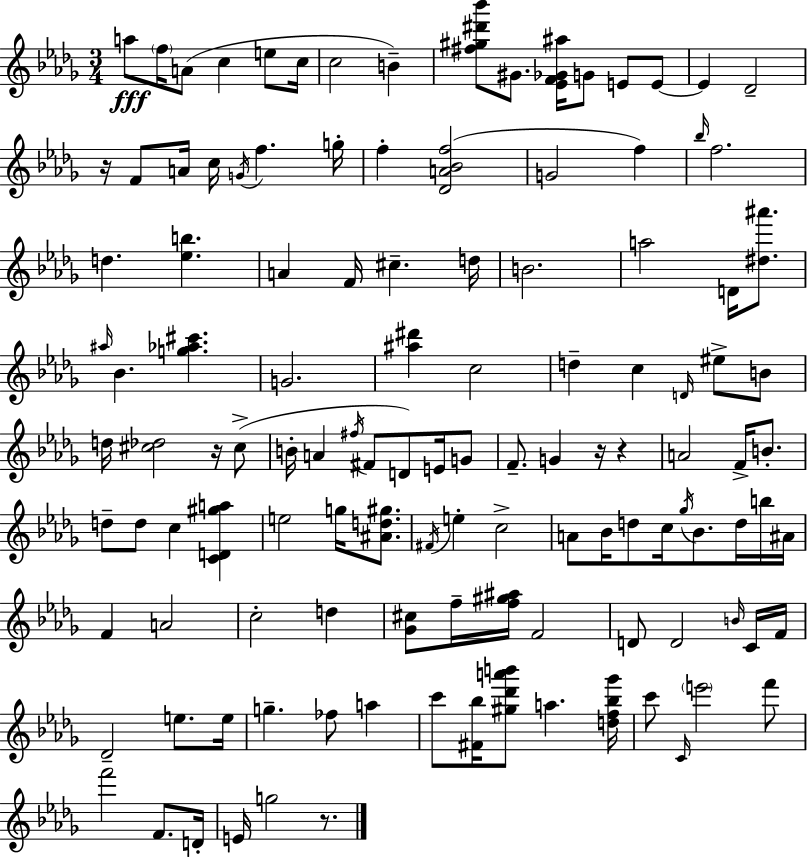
{
  \clef treble
  \numericTimeSignature
  \time 3/4
  \key bes \minor
  a''8\fff \parenthesize f''16 a'8( c''4 e''8 c''16 | c''2 b'4--) | <fis'' gis'' dis''' bes'''>8 gis'8. <ees' f' ges' ais''>16 g'8 e'8 e'8~ | e'4 des'2-- | \break r16 f'8 a'16 c''16 \acciaccatura { g'16 } f''4. g''16-. | f''4-. <des' a' bes' f''>2( | g'2 f''4) | \grace { bes''16 } f''2. | \break d''4. <ees'' b''>4. | a'4 f'16 cis''4.-- d''16 | b'2. | a''2 d'16 <dis'' ais'''>8. | \break \grace { ais''16 } bes'4. <g'' aes'' cis'''>4. | g'2. | <ais'' dis'''>4 c''2 | d''4-- c''4 \grace { d'16 } eis''8-> b'8 | \break d''16 <cis'' des''>2 r16 cis''8->( | b'16-. a'4 \acciaccatura { fis''16 } fis'8 d'8) e'16 g'8 | f'8.-- g'4 r16 r4 | a'2 f'16-> b'8.-. | \break d''8-- d''8 c''4 <c' d' gis'' a''>4 | e''2 g''16 <ais' d'' gis''>8. | \acciaccatura { fis'16 } e''4-. c''2-> | a'8 bes'16 d''8 c''16 \acciaccatura { ges''16 } bes'8. d''16 b''16 ais'16 | \break f'4 a'2 | c''2-. d''4 | <ges' cis''>8 f''16-- <f'' gis'' ais''>16 f'2 | d'8 d'2 \grace { b'16 } c'16 f'16 | \break des'2-- e''8. e''16 | g''4.-- fes''8 a''4 | c'''8 <fis' bes''>16 <gis'' des''' a''' b'''>8 a''4. <d'' f'' bes'' ges'''>16 | c'''8 \grace { c'16 } \parenthesize e'''2 f'''8 | \break f'''2 f'8. d'16-. | e'16 g''2 r8. | \bar "|."
}